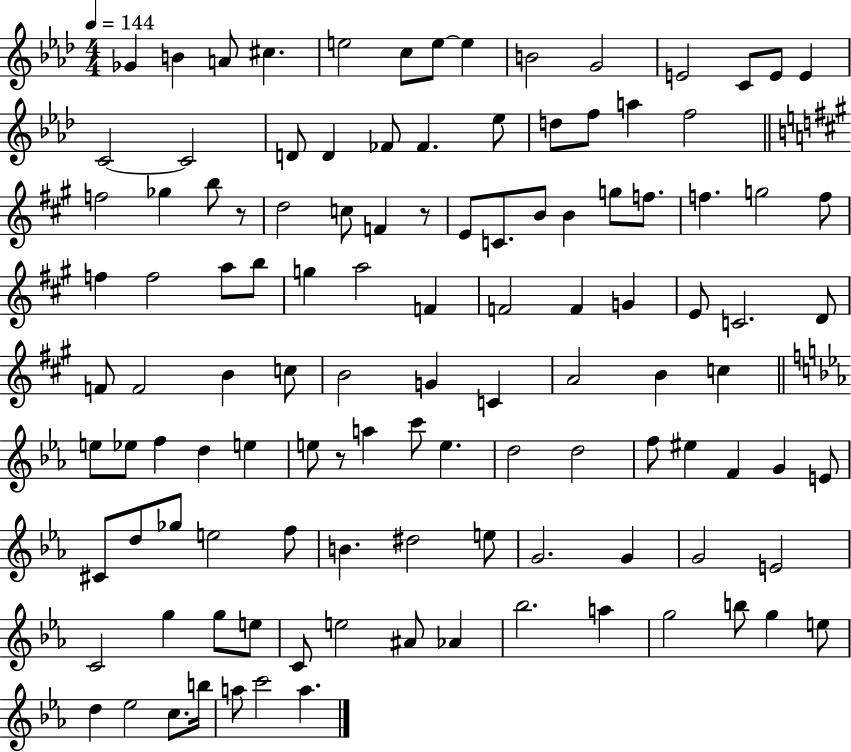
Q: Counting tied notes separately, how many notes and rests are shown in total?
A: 115